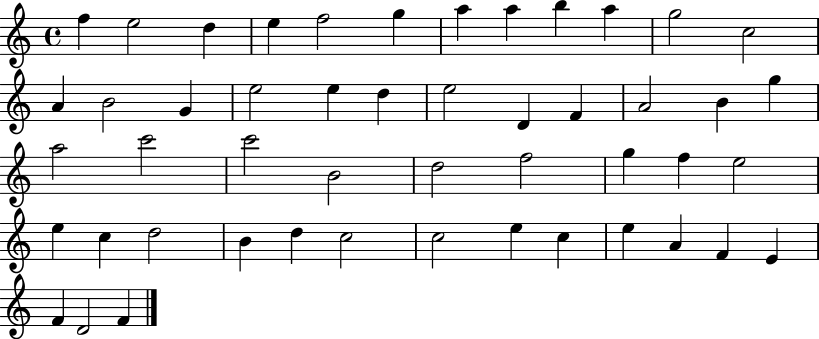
{
  \clef treble
  \time 4/4
  \defaultTimeSignature
  \key c \major
  f''4 e''2 d''4 | e''4 f''2 g''4 | a''4 a''4 b''4 a''4 | g''2 c''2 | \break a'4 b'2 g'4 | e''2 e''4 d''4 | e''2 d'4 f'4 | a'2 b'4 g''4 | \break a''2 c'''2 | c'''2 b'2 | d''2 f''2 | g''4 f''4 e''2 | \break e''4 c''4 d''2 | b'4 d''4 c''2 | c''2 e''4 c''4 | e''4 a'4 f'4 e'4 | \break f'4 d'2 f'4 | \bar "|."
}